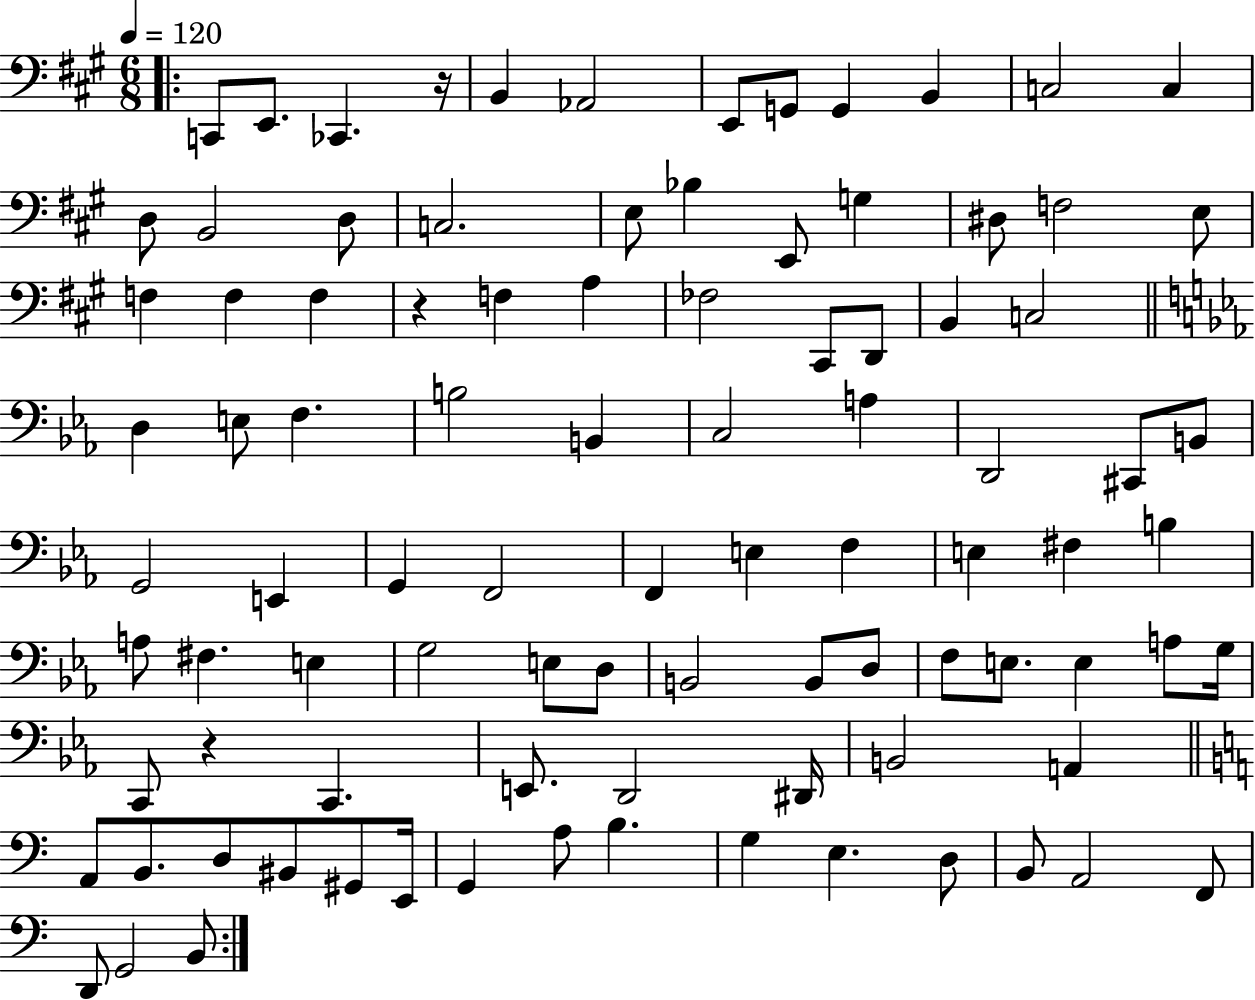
{
  \clef bass
  \numericTimeSignature
  \time 6/8
  \key a \major
  \tempo 4 = 120
  \repeat volta 2 { \bar ".|:" c,8 e,8. ces,4. r16 | b,4 aes,2 | e,8 g,8 g,4 b,4 | c2 c4 | \break d8 b,2 d8 | c2. | e8 bes4 e,8 g4 | dis8 f2 e8 | \break f4 f4 f4 | r4 f4 a4 | fes2 cis,8 d,8 | b,4 c2 | \break \bar "||" \break \key ees \major d4 e8 f4. | b2 b,4 | c2 a4 | d,2 cis,8 b,8 | \break g,2 e,4 | g,4 f,2 | f,4 e4 f4 | e4 fis4 b4 | \break a8 fis4. e4 | g2 e8 d8 | b,2 b,8 d8 | f8 e8. e4 a8 g16 | \break c,8 r4 c,4. | e,8. d,2 dis,16 | b,2 a,4 | \bar "||" \break \key c \major a,8 b,8. d8 bis,8 gis,8 e,16 | g,4 a8 b4. | g4 e4. d8 | b,8 a,2 f,8 | \break d,8 g,2 b,8 | }
}